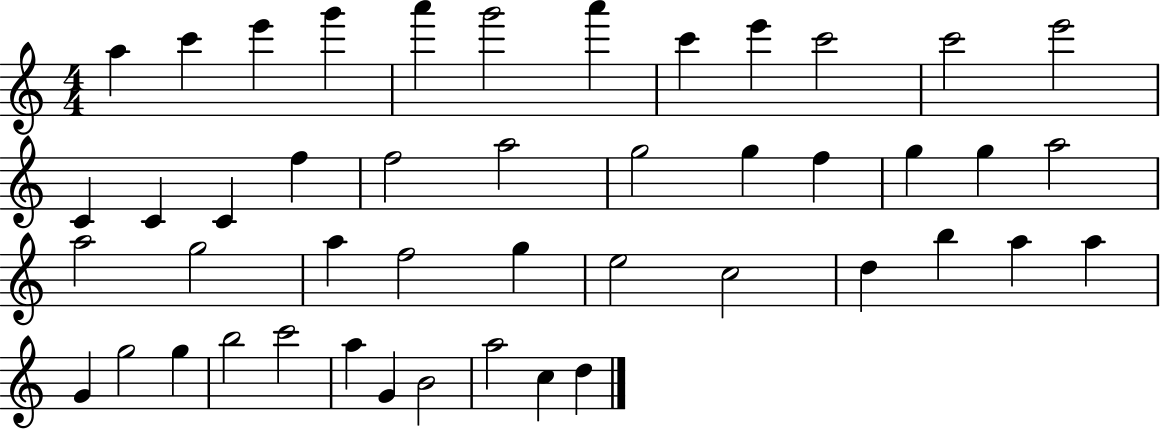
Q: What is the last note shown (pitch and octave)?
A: D5